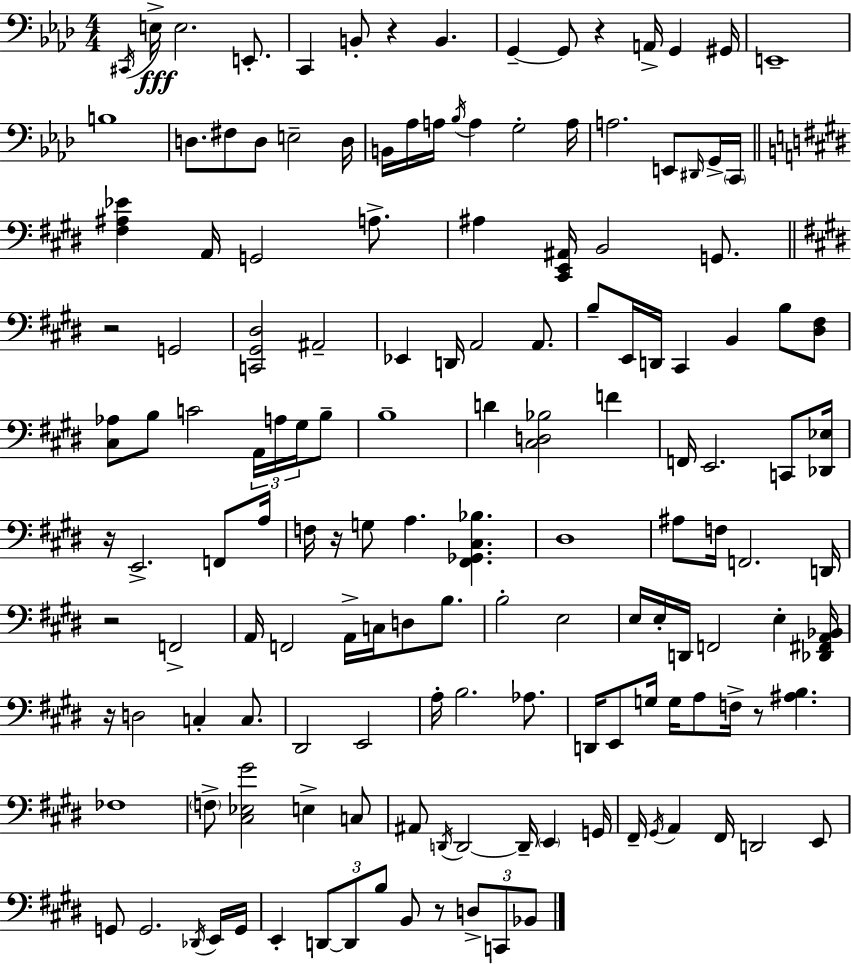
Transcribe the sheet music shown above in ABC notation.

X:1
T:
M:4/4
L:1/8
K:Ab clef=bass
{/^C,,/2} !fff!!accent!=E,/2 =E,6 .=E,,3/2 | C,,2 .=B,, z2 =B,,3 | !tenuto!G,,2- G,, z2 !accent!=A,,/2 G,,2 ^G,,/2 | !tenuto!=E,,8 |
=B,8 | =D,3/2 ^F, =D, !tenuto!=E,4 =D,/2 | =B,,/2 A,/2 =A,/2 {/_B,/2} =A,2 .G,4 =A,/2 | =A,6 =E,, {^D,,/2} !accent!G,,/2 C,,/2 ||
K:E clef=bass
[F,^A,_E]2 =A,,/2 =G,,4 !accent!=A,3/2 | ^A,2 [C,,E,,^A,,]/2 B,,4 =G,,3/2 ||
K:E clef=bass
z4 =G,,4 | [=C,,G,,D,]4 !tenuto!^A,,4 | _E,,2 =D,,/2 A,,4 A,,3/2 | !tenuto!B, E,,/2 =D,,/2 C,,2 B,,2 B, [^D,F,] |
[C,_A,] B, =C4 (3=A,,/2 =A,/2 G,/2 !tenuto!B, | !tenuto!B,8 | =D2 [C,=D,_B,]4 =F2 | =F,,/2 E,,6 =C,, [_D,,_E,]/2 |
z/2 !accent!E,,6 =F,, A,/2 | =F,/2 z/2 =G, A,3 [^F,,_G,,C,_B,]3 | D,8 | ^A, =F,/2 =F,,6 =D,,/2 |
z4 !accent!=F,,4 | A,,/2 =F,,4 !accent!A,,/2 =C,/2 =D, B,3/2 | .B,4 E,4 | E,/2 .E,/2 =D,,/2 =F,,4 .E,2 [_D,,^F,,A,,_B,,]/2 |
z/2 =D,4 .=C,2 =C,3/2 | D,,4 E,,4 | .A,/2 B,6 _A,3/2 | =D,,/2 E,, =G,/2 =G,/2 A, !accent!=F,/2 z [^A,B,]3 |
_F,8 | !accent!=F, [C,_E,G]4 !accent!=E,2 =C, | ^A,, {/=D,,/2} =D,,4- !tenuto!=D,,/2 E,,2 =G,,/2 | !tenuto!F,,/2 {/G,,/2} A,,2 F,,/2 =D,,4 E,, |
=G,, =G,,6 {/_D,,/2} E,,/2 =G,,/2 | .E,,2 (3=D,,- =D,, B, B,, z (3!accent!=D, =C,, _B,, |]